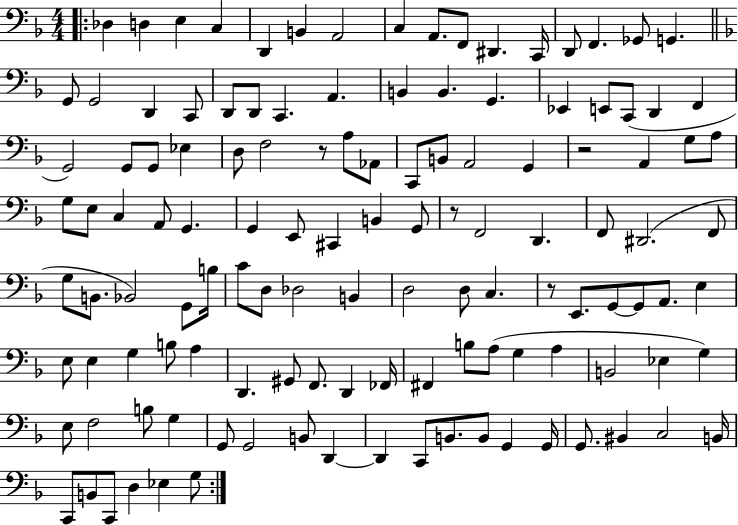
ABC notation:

X:1
T:
M:4/4
L:1/8
K:F clef=bass
|: _D,2 =D,2 E,2 C,2 | D,,2 =B,,2 A,,4 | C,2 A,,3/2 F,, ^D,,3 C,,/2 | D,, F,,3 _G,, =G,,3 ||
K:Dm clef=bass
G,, G,,4 D,,2 C,, | D,, D,, C,,3 A,,3 | =B,,2 =B,,3 G,,3 | _E,,2 =E,, (C,, D,,2 F,,2 |
G,,4) G,, G,, _E,2 | D, F,4 z A, _A,, | C,, =B,, A,,4 G,,2 | z4 A,,2 G, A, |
G, E, C,2 A,, G,,3 | G,,2 E,, ^C,,2 =B,,2 G,, | z F,,4 D,,3 | F,, (^D,,6 F,, |
G, =B,,3/2 _B,,4) G,, =B,/2 | C D, _D,4 =B,,2 | D,4 D, C,3 | z E,,3/2 G,,- G,, A,,3/2 E,2 |
E, E,2 G,2 =B, A,2 | D,,3 ^G,, F,,3/2 D,,2 _F,,/2 | ^F,,2 =B, (A, G,2 A,2 | =B,,4 _E,2 G,2) |
E, F,4 =B, G,2 | G,, G,,4 =B,, D,,2- | D,,2 C,, =B,,3/2 =B,, G,,2 G,,/2 | G,,3/2 ^B,,2 C,4 =B,,/2 |
C,, =B,, C,, D,2 _E,2 G, :|